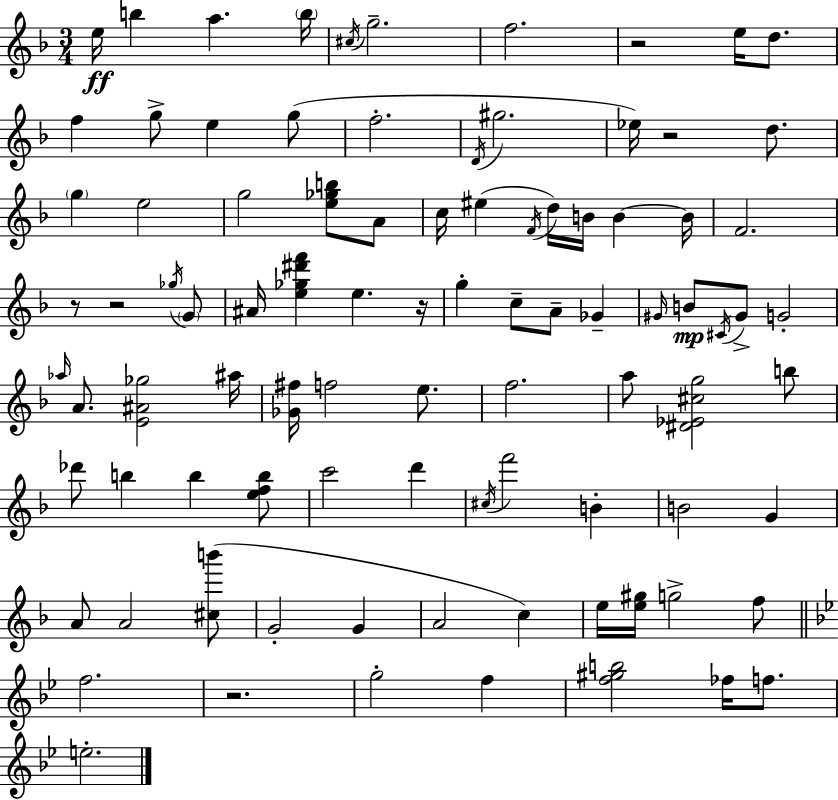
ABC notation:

X:1
T:
M:3/4
L:1/8
K:Dm
!ff!e/2 =b2 a3 =b/2 | {/^c/2} !tenuto!g6 | f6 | z4 e/2 d3/2 |
f2 !accent!g e2 (g | .f6 | {/D/2} ^g6 | _e/2) z4 d3/2 |
g2 e4 | g4 [e_g=b] A | c/2 (^e2 {/F/2} d/2) =B/2 =B2- =B/2 | F6 |
z z4 {/_g/2} =G | ^A/2 [e_g^d'f']2 e3 z/2 | .g2 !tenuto!c !tenuto!A !tenuto!_G2 | {^G/2} !mp!=B {/^C/2} !accent!^G .=G4 |
{_a/2} =A3/2 [E^A_g]4 ^a/2 | [_G^f]/2 =f4 e3/2 | f6 | a [^D_E^cg]4 =b |
_d' =b2 =b2 [ef=b] | c'4 d'2 | {/^c/2} f'4 .=B2 | =B4 G2 |
A A4 ([^c=b'] | .G4 G2 | A4 c2) | e/2 [e^g]/2 !accent!=g4 f ||
K:Bb
f6 | z6 | .g4 f2 | [f^g=b]4 _f/2 =f3/2 |
.=e6 |]